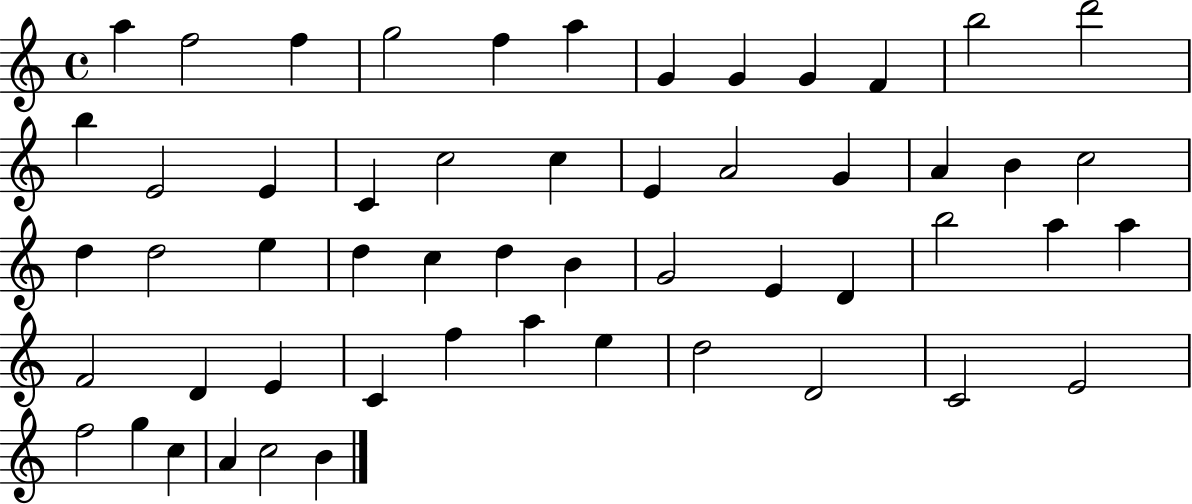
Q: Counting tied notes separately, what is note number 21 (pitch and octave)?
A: G4